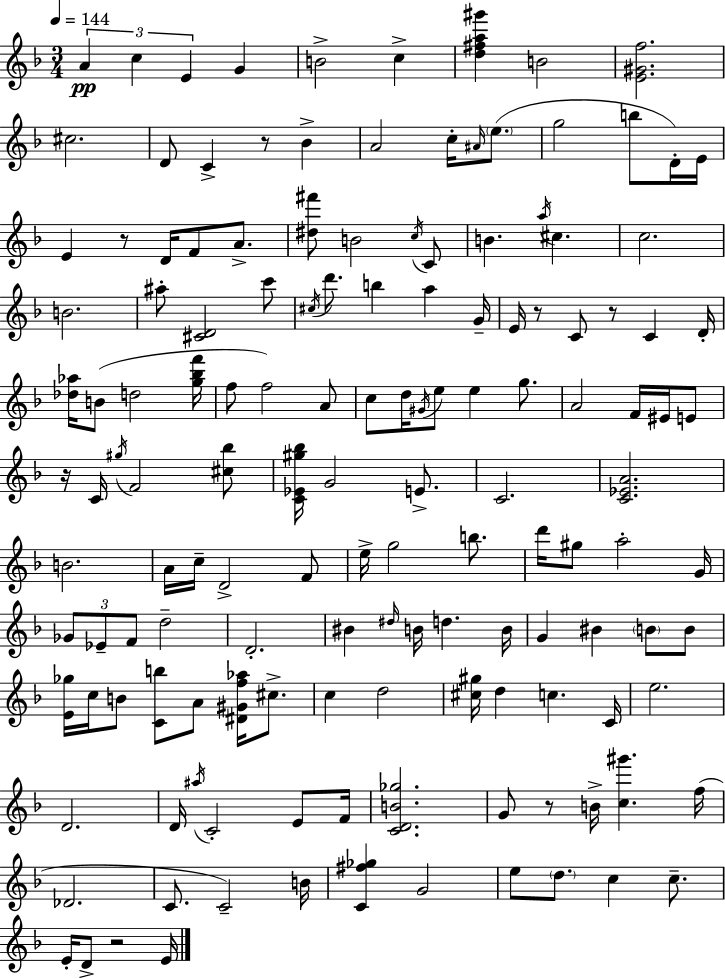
{
  \clef treble
  \numericTimeSignature
  \time 3/4
  \key d \minor
  \tempo 4 = 144
  \tuplet 3/2 { a'4\pp c''4 e'4 } g'4 | b'2-> c''4-> | <d'' fis'' a'' gis'''>4 b'2 | <e' gis' f''>2. | \break cis''2. | d'8 c'4-> r8 bes'4-> | a'2 c''16-. \grace { ais'16 } \parenthesize e''8.( | g''2 b''8 d'16-.) e'16 | \break e'4 r8 d'16 f'8 a'8.-> | <dis'' fis'''>8 b'2 \acciaccatura { c''16 } c'8 | b'4. \acciaccatura { a''16 } cis''4. | c''2. | \break b'2. | ais''8-. <cis' d'>2 c'''8 | \acciaccatura { cis''16 } d'''8. b''4 a''4 g'16-- | e'16 r8 c'8 r8 c'4 d'16-. | \break <des'' aes''>16 b'8( d''2 <g'' bes'' f'''>16 | f''8 f''2) a'8 | c''8 d''16 \acciaccatura { gis'16 } e''8 e''4 g''8. | a'2 f'16 eis'16 e'8 | \break r16 c'16 \acciaccatura { gis''16 } f'2 <cis'' bes''>8 | <c' ees' gis'' bes''>16 g'2 e'8.-> | c'2. | <c' ees' a'>2. | \break b'2. | a'16 c''16-- d'2-> f'8 | e''16-> g''2 b''8. | d'''16 gis''8 a''2-. g'16 | \break \tuplet 3/2 { ges'8 ees'8-- f'8 } d''2-- | d'2.-. | bis'4 \grace { dis''16 } b'16 d''4. b'16 | g'4 bis'4 \parenthesize b'8 b'8 | \break <e' ges''>16 c''16 b'8 <c' b''>8 a'8 <dis' gis' f'' aes''>16 cis''8.-> | c''4 d''2 | <cis'' gis''>16 d''4 c''4. c'16 | e''2. | \break d'2. | d'16 \acciaccatura { ais''16 } c'2-. e'8 f'16 | <c' d' b' ges''>2. | g'8 r8 b'16-> <c'' gis'''>4. f''16( | \break des'2. | c'8. c'2--) b'16 | <c' fis'' ges''>4 g'2 | e''8 \parenthesize d''8. c''4 c''8.-- | \break e'16-. d'8-> r2 e'16 | \bar "|."
}